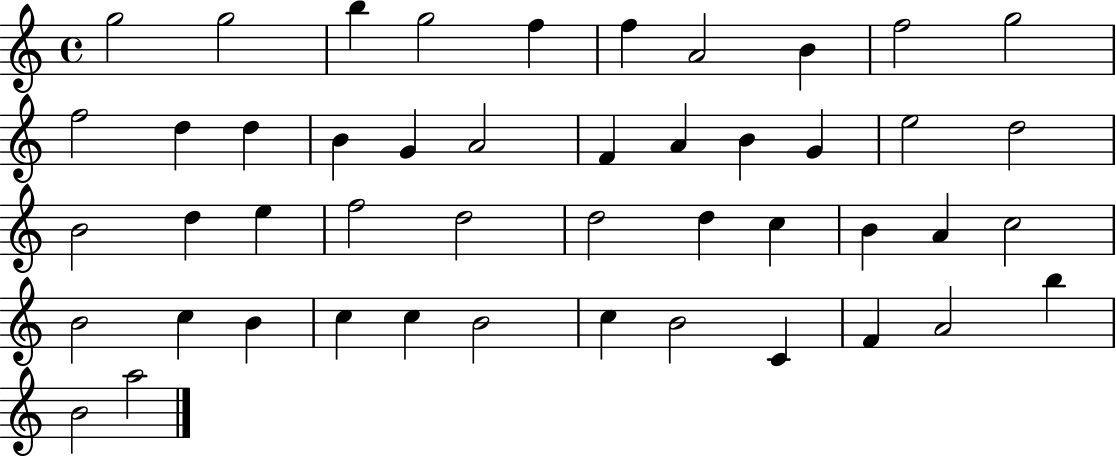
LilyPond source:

{
  \clef treble
  \time 4/4
  \defaultTimeSignature
  \key c \major
  g''2 g''2 | b''4 g''2 f''4 | f''4 a'2 b'4 | f''2 g''2 | \break f''2 d''4 d''4 | b'4 g'4 a'2 | f'4 a'4 b'4 g'4 | e''2 d''2 | \break b'2 d''4 e''4 | f''2 d''2 | d''2 d''4 c''4 | b'4 a'4 c''2 | \break b'2 c''4 b'4 | c''4 c''4 b'2 | c''4 b'2 c'4 | f'4 a'2 b''4 | \break b'2 a''2 | \bar "|."
}